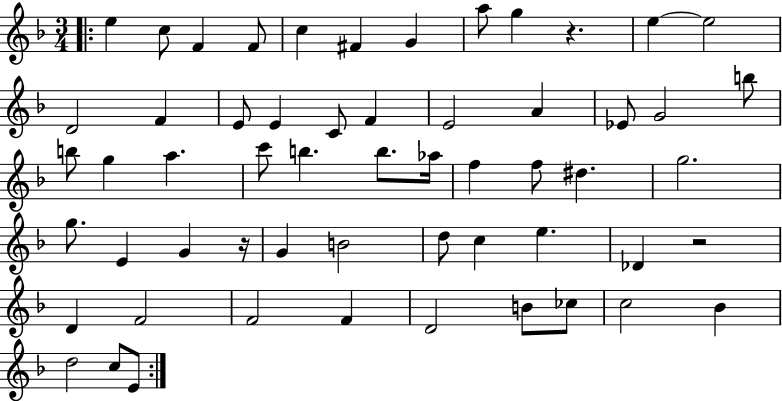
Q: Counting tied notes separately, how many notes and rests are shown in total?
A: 57